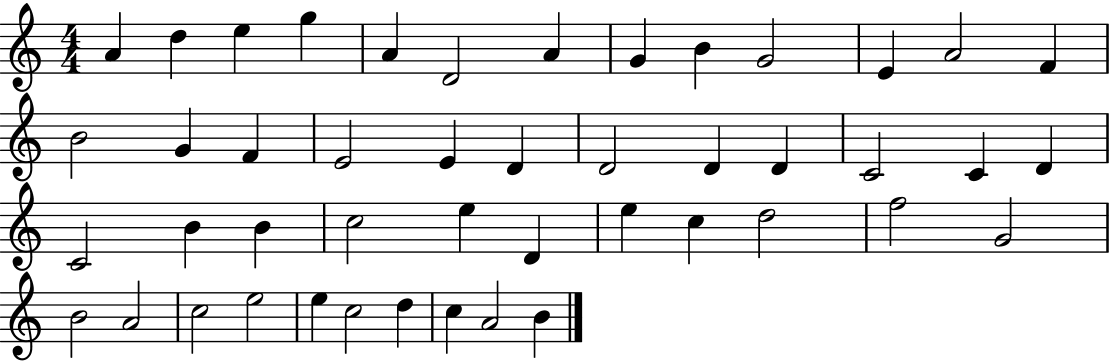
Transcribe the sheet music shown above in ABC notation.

X:1
T:
M:4/4
L:1/8
K:C
A2 d2 e2 g2 | A2 D4 A2 | G2 B2 G4 | E2 A4 F2 |
B4 G2 F2 | E4 E2 D2 | D4 D2 D2 | C4 C2 D2 |
C4 B2 B2 | c4 e2 D2 | e2 c2 d4 | f4 G4 |
B4 A4 | c4 e4 | e2 c4 d2 | c2 A4 B2 |]